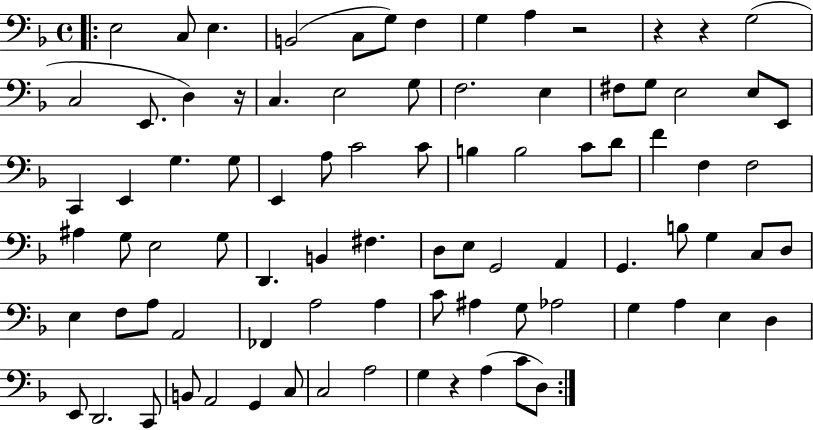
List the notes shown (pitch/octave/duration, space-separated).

E3/h C3/e E3/q. B2/h C3/e G3/e F3/q G3/q A3/q R/h R/q R/q G3/h C3/h E2/e. D3/q R/s C3/q. E3/h G3/e F3/h. E3/q F#3/e G3/e E3/h E3/e E2/e C2/q E2/q G3/q. G3/e E2/q A3/e C4/h C4/e B3/q B3/h C4/e D4/e F4/q F3/q F3/h A#3/q G3/e E3/h G3/e D2/q. B2/q F#3/q. D3/e E3/e G2/h A2/q G2/q. B3/e G3/q C3/e D3/e E3/q F3/e A3/e A2/h Fb2/q A3/h A3/q C4/e A#3/q G3/e Ab3/h G3/q A3/q E3/q D3/q E2/e D2/h. C2/e B2/e A2/h G2/q C3/e C3/h A3/h G3/q R/q A3/q C4/e D3/e